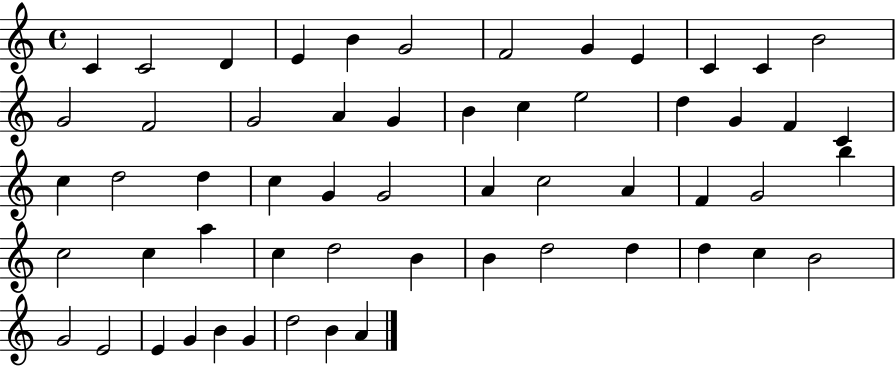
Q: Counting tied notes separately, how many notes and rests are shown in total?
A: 57